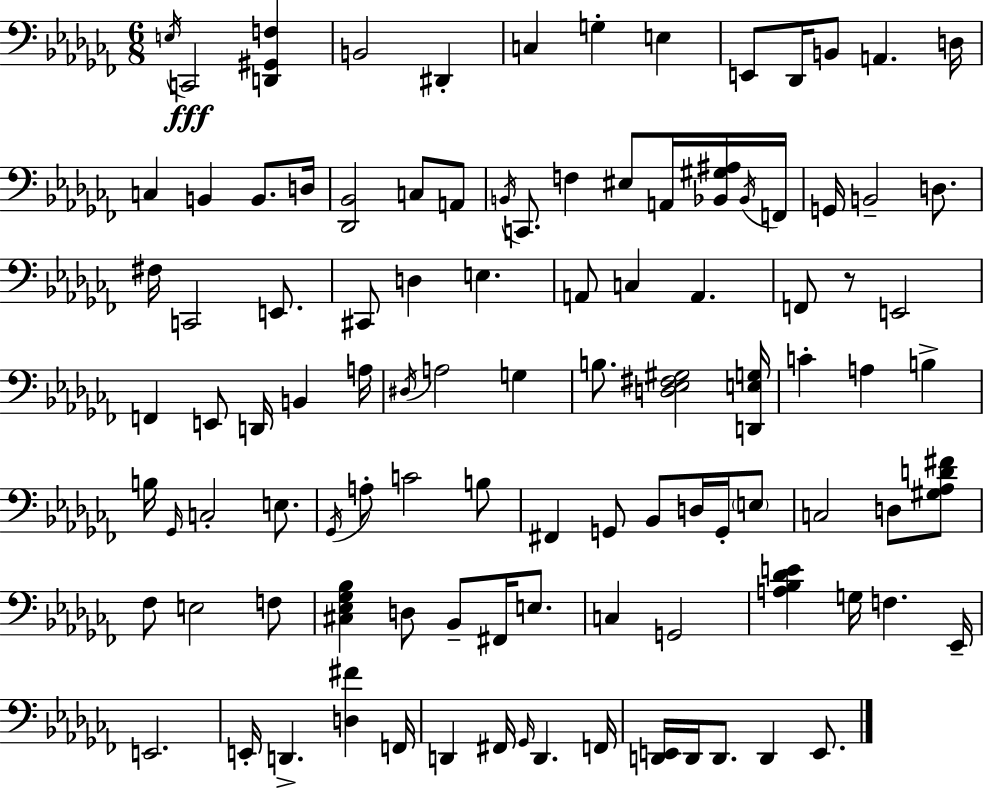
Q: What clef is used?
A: bass